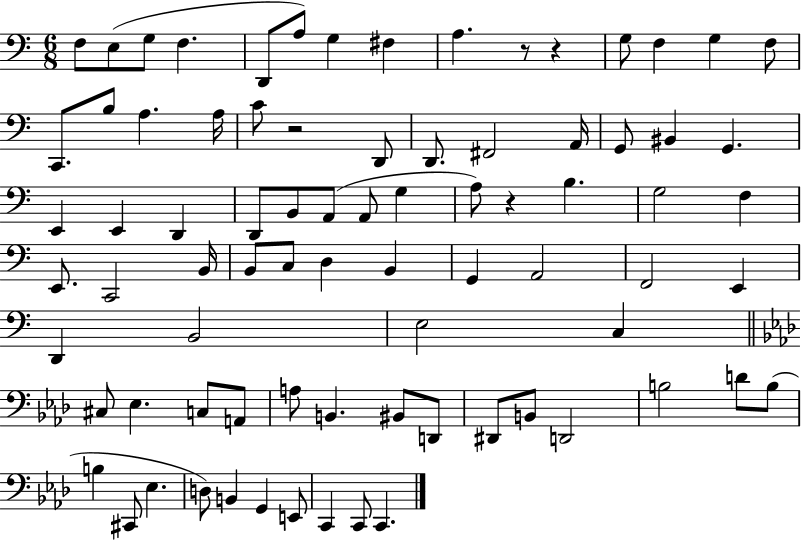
X:1
T:
M:6/8
L:1/8
K:C clef=bass
F, (E, G, F,3 | D,, A,) G,2 ^F,2 | A,3 z z2 | G, F,2 G,2 F, |
C,,3/2 B, A,3 A,/2 | C z4 D,, | D,,3/2 ^F,,4 A,,/2 | G,, ^B,,2 G,,3 |
E,,2 E,,2 D,,2 | D,, B,, (A,, A,, G,2 | A,) z2 B,3 | G,4 F,2 |
E,,3/2 C,,4 B,,/2 | B,, C, D,2 B,,2 | G,,2 A,,4 | F,,4 E,,2 |
D,,2 B,,4 | E,4 C,2 ||
K:Ab clef=bass
^C, E,3 =C, =A,, | =A, =B,,3 ^B,, =D,, | ^D,, =B,, =D,,4 | =B,4 =D (=B, |
=B,2 ^C,, E,3 | =D,) =B,,2 G,,2 =E,, | C,,2 C,, C,,3 |]